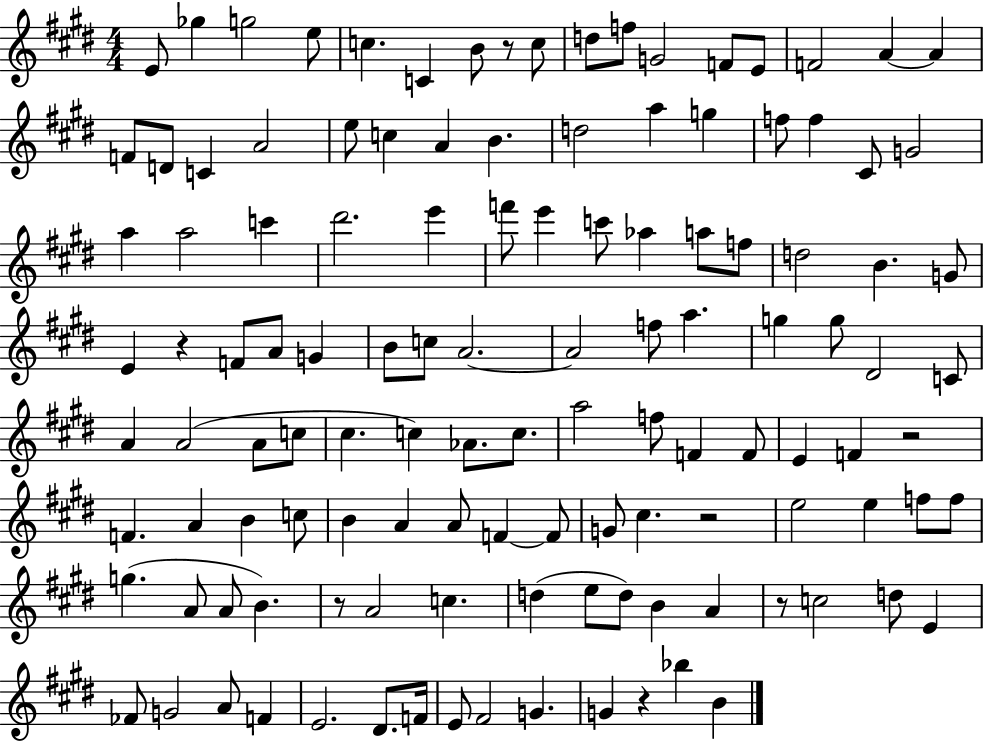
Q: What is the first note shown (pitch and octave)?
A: E4